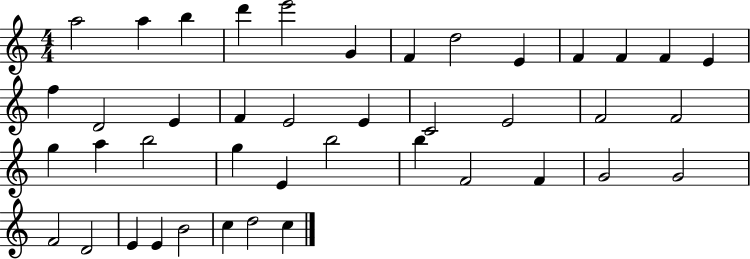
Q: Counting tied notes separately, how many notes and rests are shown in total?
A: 42